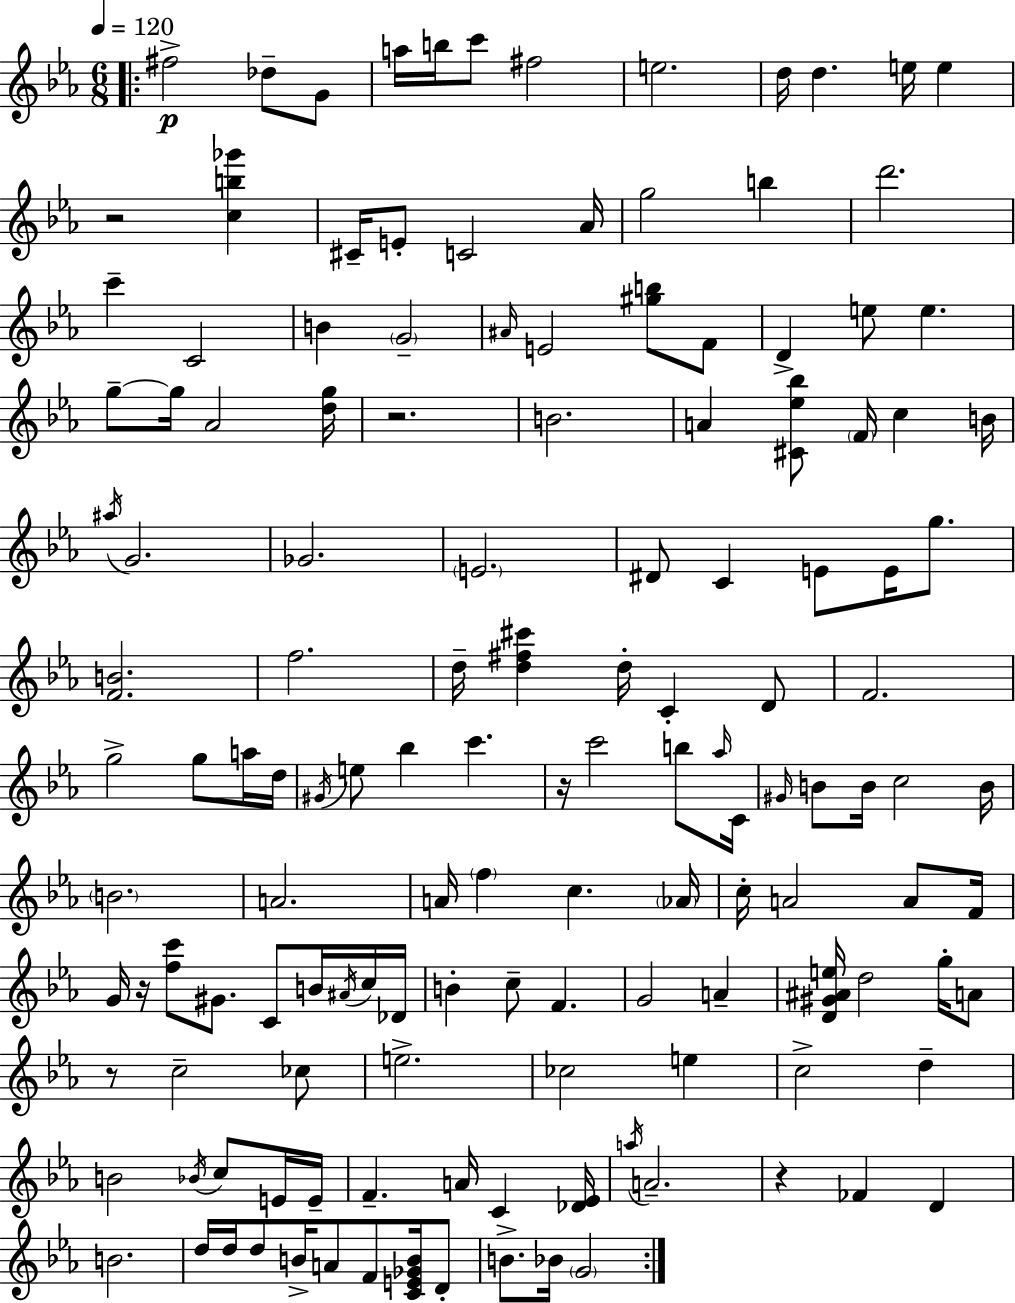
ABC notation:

X:1
T:
M:6/8
L:1/8
Q:1/4=120
K:Cm
|: !p!!accent!^f4 !tenuto!_d G | =a/2 =b/2 c' ^f4 | =e6 | d/2 d3 =e/2 =e2 |
z4 [c=b_g']2 | !tenuto!^C/2 .=E =C4 A/2 | g4 =b2 | d'6 |
!tenuto!c'2 C4 | =B2 !tenuto!G4 | {^A/2} =E4 [^g=b] F | !accent!D2 =e =e3 |
!tenuto!g- g/2 A4 [dg]/2 | z6 | =B6 | =A2 [^Ceb] F/2 =c2 =B/2 |
{/^a/2} G6 | _G6 | =E6 | ^D C2 =E =E/2 g3/2 |
[F=B]6 | f6 | !tenuto!d/2 [d^f^c']2 .d/2 .=C2 D | F6 |
!accent!g4 g =a/2 d/2 | {/^G/2} =e b2 c'3 | z/2 c'4 =b {a/2} C/2 | {^G/2} =B =B/2 c4 =B/2 |
=B6 | =A6 | =A/2 f2 c3 _A/2 | .c/2 =A4 =A F/2 |
G/2 z/2 [fc'] ^G3/2 C =B/2 {/^A/2} c/2 _D/2 | .=B2 !tenuto!c F3 | G4 !tenuto!=A2 | [D^G^A=e]/2 d4 .=g/2 =A |
z !tenuto!c4 _c | !accent!=e6 | _c4 =e2 | !accent!c4 !tenuto!d2 |
=B4 {/_B/2} c =E/2 !tenuto!=E/2 | !tenuto!F3 =A/2 C2 [_DE]/2 | {/=a/2} !tenuto!=A6 | z2 _F2 D2 |
=B6 | d/2 d/2 d !accent!=B/2 =A F [C=E_G=B]/2 .D | !accent!=B3/2 _B/2 G4 :|